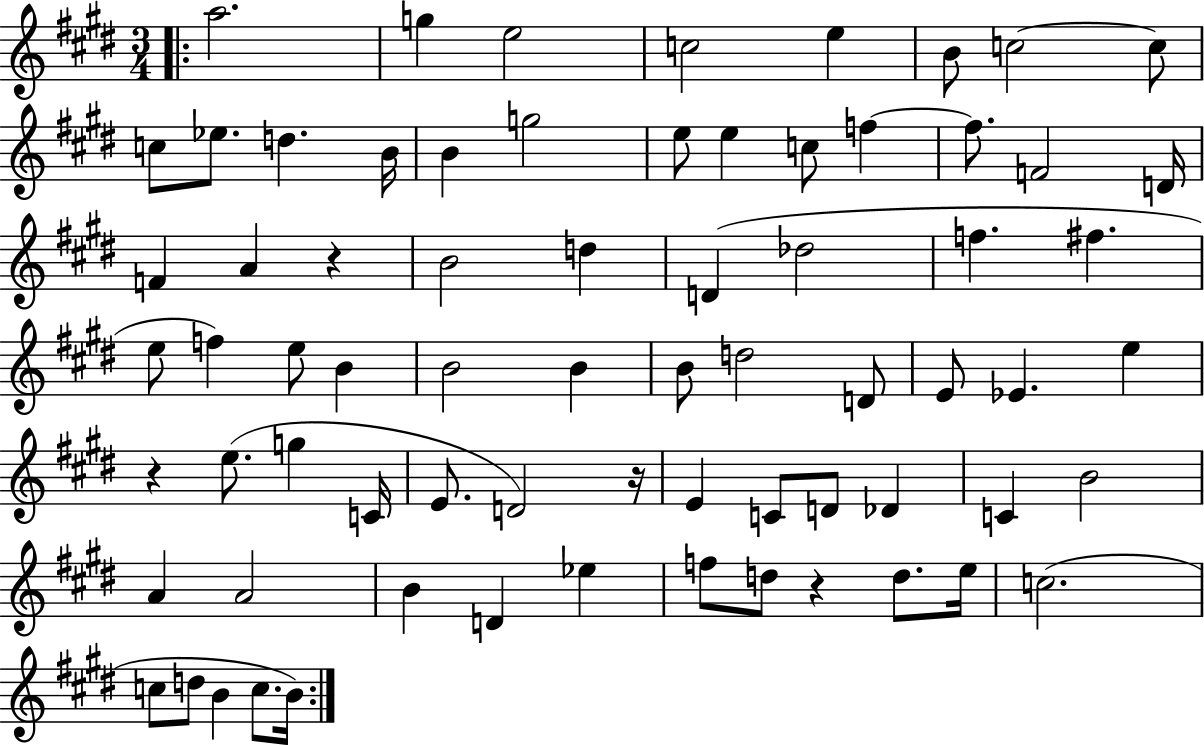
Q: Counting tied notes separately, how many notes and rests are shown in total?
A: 71